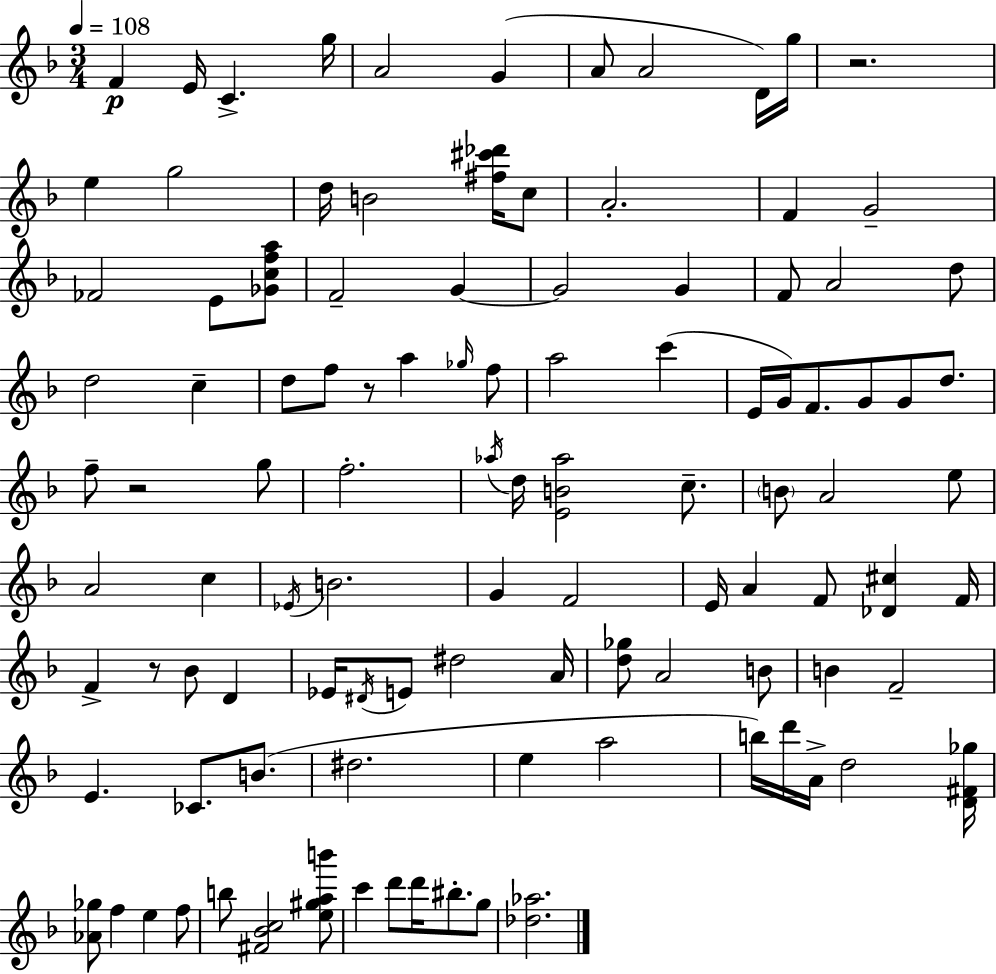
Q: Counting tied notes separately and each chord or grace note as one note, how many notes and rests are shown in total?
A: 106